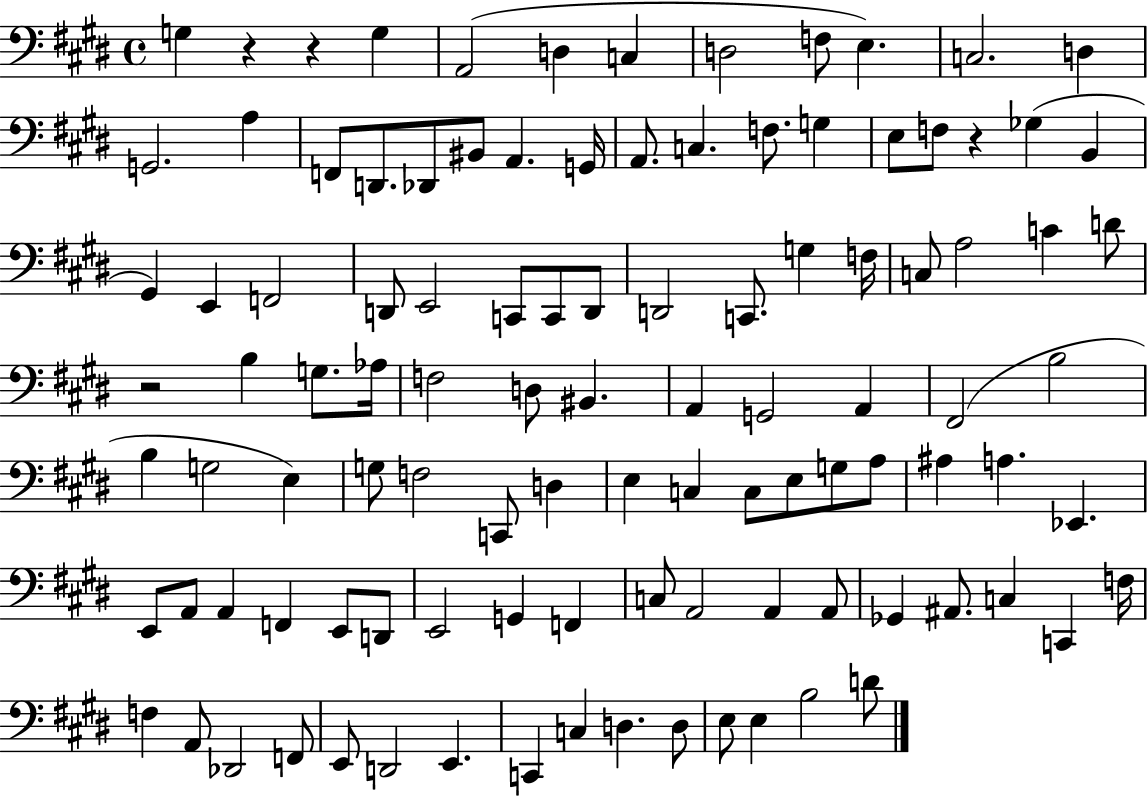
X:1
T:
M:C
L:1/8
K:E clef=bass
=G,2 z2 z2 =G,2 | (A,,4 =D,2 =C,2 | =D,4 =F, E,3) | =C,6 =D,2 |
=G,,6 A,2 | =F,, =D,,3/2 _D,, ^B,, A,,3 =G,,/2 | A,,3/2 =C,3 =F,3/2 =G,2 | E, =F, z2 (_G,2 B,,2 |
G,,2) E,,2 =F,,4 | =D,, E,,4 =C,, =C,, =D,, | =D,,4 =C,,3/2 =G,2 =F,/2 | =C, A,4 =C2 =D |
z4 B,2 =G,3/2 _A,/2 | =F,4 =D, ^B,,3 | A,,2 =G,,4 A,,2 | (F,,4 B,4 |
B,2 =G,4 E,2) | =G, =F,4 =C,, =D,2 | E,2 =C,2 =C, E, =G, A, | ^A,2 =A,3 _E,,3 |
E,, A,, A,,2 =F,,2 E,, =D,, | E,,4 =G,,2 =F,,2 | =C, A,,4 A,,2 A,, | _G,,2 ^A,,3/2 =C,2 =C,,2 =F,/2 |
=F,2 A,, _D,,4 =F,, | E,, =D,,4 E,,3 | =C,,2 =C,2 =D,3 =D, | E, E,2 B,4 =D |]